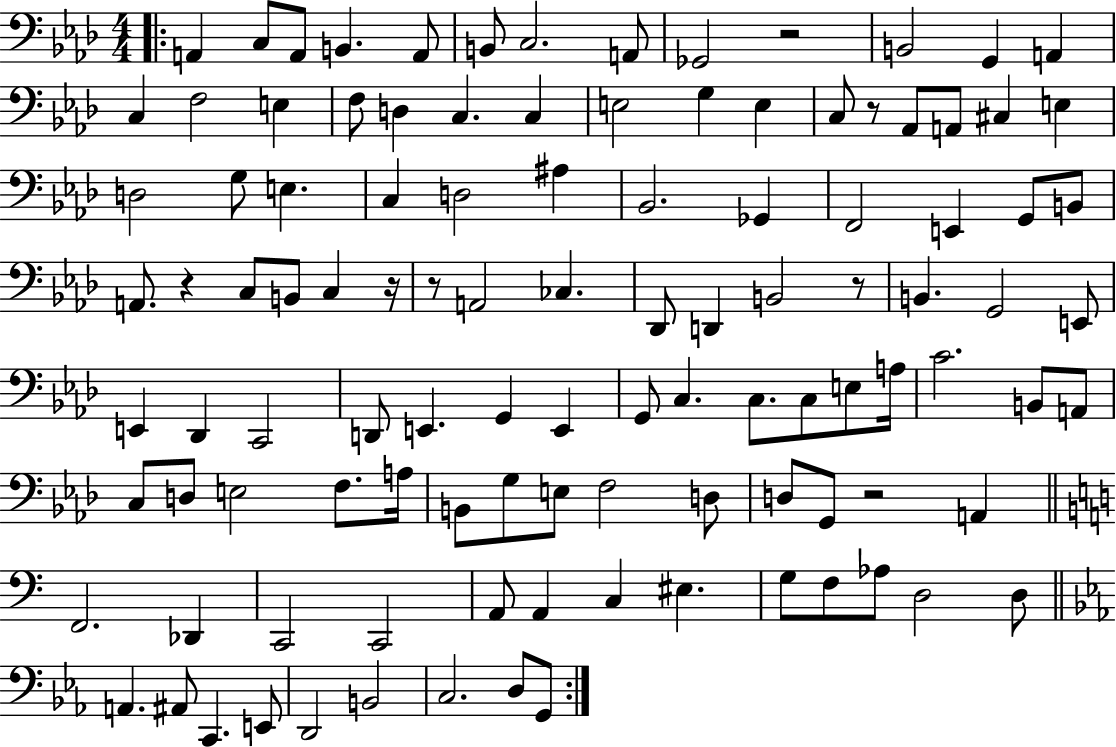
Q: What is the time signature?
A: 4/4